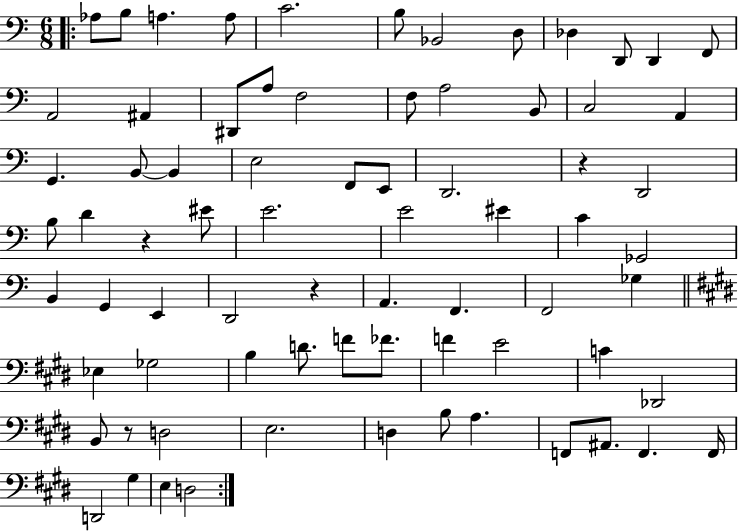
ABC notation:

X:1
T:
M:6/8
L:1/8
K:C clef=bass
|: _A, B, =A,3 =A, | C6 | B, _B,,4 D, | _D,2 =D,, =D,,2 F,, |
A,,4 ^A,,2 | ^D,, A, F,4 | F, A,4 B,, | C,4 A,,2 |
G,,3 B,,- B,,2 | E,4 F,, E,, | D,,6 | z2 D,,4 |
B, D2 z2 ^E | E6 | E4 ^E2 | C2 _G,,4 |
B,,2 G,,2 E,,2 | D,,4 z2 | A,,3 F,,3 | F,,4 _G,2 ||
K:E clef=bass
_E,2 _G,4 | B,2 =D3/2 =F _F3/2 | =F2 E4 | =C2 _D,,4 |
B,, z =D,4 | E,6 | =D,2 B, A,3 | =F,, ^A,,3/2 =F,,3 =F,,/2 |
=D,,4 G,2 | E,2 =D,4 :|